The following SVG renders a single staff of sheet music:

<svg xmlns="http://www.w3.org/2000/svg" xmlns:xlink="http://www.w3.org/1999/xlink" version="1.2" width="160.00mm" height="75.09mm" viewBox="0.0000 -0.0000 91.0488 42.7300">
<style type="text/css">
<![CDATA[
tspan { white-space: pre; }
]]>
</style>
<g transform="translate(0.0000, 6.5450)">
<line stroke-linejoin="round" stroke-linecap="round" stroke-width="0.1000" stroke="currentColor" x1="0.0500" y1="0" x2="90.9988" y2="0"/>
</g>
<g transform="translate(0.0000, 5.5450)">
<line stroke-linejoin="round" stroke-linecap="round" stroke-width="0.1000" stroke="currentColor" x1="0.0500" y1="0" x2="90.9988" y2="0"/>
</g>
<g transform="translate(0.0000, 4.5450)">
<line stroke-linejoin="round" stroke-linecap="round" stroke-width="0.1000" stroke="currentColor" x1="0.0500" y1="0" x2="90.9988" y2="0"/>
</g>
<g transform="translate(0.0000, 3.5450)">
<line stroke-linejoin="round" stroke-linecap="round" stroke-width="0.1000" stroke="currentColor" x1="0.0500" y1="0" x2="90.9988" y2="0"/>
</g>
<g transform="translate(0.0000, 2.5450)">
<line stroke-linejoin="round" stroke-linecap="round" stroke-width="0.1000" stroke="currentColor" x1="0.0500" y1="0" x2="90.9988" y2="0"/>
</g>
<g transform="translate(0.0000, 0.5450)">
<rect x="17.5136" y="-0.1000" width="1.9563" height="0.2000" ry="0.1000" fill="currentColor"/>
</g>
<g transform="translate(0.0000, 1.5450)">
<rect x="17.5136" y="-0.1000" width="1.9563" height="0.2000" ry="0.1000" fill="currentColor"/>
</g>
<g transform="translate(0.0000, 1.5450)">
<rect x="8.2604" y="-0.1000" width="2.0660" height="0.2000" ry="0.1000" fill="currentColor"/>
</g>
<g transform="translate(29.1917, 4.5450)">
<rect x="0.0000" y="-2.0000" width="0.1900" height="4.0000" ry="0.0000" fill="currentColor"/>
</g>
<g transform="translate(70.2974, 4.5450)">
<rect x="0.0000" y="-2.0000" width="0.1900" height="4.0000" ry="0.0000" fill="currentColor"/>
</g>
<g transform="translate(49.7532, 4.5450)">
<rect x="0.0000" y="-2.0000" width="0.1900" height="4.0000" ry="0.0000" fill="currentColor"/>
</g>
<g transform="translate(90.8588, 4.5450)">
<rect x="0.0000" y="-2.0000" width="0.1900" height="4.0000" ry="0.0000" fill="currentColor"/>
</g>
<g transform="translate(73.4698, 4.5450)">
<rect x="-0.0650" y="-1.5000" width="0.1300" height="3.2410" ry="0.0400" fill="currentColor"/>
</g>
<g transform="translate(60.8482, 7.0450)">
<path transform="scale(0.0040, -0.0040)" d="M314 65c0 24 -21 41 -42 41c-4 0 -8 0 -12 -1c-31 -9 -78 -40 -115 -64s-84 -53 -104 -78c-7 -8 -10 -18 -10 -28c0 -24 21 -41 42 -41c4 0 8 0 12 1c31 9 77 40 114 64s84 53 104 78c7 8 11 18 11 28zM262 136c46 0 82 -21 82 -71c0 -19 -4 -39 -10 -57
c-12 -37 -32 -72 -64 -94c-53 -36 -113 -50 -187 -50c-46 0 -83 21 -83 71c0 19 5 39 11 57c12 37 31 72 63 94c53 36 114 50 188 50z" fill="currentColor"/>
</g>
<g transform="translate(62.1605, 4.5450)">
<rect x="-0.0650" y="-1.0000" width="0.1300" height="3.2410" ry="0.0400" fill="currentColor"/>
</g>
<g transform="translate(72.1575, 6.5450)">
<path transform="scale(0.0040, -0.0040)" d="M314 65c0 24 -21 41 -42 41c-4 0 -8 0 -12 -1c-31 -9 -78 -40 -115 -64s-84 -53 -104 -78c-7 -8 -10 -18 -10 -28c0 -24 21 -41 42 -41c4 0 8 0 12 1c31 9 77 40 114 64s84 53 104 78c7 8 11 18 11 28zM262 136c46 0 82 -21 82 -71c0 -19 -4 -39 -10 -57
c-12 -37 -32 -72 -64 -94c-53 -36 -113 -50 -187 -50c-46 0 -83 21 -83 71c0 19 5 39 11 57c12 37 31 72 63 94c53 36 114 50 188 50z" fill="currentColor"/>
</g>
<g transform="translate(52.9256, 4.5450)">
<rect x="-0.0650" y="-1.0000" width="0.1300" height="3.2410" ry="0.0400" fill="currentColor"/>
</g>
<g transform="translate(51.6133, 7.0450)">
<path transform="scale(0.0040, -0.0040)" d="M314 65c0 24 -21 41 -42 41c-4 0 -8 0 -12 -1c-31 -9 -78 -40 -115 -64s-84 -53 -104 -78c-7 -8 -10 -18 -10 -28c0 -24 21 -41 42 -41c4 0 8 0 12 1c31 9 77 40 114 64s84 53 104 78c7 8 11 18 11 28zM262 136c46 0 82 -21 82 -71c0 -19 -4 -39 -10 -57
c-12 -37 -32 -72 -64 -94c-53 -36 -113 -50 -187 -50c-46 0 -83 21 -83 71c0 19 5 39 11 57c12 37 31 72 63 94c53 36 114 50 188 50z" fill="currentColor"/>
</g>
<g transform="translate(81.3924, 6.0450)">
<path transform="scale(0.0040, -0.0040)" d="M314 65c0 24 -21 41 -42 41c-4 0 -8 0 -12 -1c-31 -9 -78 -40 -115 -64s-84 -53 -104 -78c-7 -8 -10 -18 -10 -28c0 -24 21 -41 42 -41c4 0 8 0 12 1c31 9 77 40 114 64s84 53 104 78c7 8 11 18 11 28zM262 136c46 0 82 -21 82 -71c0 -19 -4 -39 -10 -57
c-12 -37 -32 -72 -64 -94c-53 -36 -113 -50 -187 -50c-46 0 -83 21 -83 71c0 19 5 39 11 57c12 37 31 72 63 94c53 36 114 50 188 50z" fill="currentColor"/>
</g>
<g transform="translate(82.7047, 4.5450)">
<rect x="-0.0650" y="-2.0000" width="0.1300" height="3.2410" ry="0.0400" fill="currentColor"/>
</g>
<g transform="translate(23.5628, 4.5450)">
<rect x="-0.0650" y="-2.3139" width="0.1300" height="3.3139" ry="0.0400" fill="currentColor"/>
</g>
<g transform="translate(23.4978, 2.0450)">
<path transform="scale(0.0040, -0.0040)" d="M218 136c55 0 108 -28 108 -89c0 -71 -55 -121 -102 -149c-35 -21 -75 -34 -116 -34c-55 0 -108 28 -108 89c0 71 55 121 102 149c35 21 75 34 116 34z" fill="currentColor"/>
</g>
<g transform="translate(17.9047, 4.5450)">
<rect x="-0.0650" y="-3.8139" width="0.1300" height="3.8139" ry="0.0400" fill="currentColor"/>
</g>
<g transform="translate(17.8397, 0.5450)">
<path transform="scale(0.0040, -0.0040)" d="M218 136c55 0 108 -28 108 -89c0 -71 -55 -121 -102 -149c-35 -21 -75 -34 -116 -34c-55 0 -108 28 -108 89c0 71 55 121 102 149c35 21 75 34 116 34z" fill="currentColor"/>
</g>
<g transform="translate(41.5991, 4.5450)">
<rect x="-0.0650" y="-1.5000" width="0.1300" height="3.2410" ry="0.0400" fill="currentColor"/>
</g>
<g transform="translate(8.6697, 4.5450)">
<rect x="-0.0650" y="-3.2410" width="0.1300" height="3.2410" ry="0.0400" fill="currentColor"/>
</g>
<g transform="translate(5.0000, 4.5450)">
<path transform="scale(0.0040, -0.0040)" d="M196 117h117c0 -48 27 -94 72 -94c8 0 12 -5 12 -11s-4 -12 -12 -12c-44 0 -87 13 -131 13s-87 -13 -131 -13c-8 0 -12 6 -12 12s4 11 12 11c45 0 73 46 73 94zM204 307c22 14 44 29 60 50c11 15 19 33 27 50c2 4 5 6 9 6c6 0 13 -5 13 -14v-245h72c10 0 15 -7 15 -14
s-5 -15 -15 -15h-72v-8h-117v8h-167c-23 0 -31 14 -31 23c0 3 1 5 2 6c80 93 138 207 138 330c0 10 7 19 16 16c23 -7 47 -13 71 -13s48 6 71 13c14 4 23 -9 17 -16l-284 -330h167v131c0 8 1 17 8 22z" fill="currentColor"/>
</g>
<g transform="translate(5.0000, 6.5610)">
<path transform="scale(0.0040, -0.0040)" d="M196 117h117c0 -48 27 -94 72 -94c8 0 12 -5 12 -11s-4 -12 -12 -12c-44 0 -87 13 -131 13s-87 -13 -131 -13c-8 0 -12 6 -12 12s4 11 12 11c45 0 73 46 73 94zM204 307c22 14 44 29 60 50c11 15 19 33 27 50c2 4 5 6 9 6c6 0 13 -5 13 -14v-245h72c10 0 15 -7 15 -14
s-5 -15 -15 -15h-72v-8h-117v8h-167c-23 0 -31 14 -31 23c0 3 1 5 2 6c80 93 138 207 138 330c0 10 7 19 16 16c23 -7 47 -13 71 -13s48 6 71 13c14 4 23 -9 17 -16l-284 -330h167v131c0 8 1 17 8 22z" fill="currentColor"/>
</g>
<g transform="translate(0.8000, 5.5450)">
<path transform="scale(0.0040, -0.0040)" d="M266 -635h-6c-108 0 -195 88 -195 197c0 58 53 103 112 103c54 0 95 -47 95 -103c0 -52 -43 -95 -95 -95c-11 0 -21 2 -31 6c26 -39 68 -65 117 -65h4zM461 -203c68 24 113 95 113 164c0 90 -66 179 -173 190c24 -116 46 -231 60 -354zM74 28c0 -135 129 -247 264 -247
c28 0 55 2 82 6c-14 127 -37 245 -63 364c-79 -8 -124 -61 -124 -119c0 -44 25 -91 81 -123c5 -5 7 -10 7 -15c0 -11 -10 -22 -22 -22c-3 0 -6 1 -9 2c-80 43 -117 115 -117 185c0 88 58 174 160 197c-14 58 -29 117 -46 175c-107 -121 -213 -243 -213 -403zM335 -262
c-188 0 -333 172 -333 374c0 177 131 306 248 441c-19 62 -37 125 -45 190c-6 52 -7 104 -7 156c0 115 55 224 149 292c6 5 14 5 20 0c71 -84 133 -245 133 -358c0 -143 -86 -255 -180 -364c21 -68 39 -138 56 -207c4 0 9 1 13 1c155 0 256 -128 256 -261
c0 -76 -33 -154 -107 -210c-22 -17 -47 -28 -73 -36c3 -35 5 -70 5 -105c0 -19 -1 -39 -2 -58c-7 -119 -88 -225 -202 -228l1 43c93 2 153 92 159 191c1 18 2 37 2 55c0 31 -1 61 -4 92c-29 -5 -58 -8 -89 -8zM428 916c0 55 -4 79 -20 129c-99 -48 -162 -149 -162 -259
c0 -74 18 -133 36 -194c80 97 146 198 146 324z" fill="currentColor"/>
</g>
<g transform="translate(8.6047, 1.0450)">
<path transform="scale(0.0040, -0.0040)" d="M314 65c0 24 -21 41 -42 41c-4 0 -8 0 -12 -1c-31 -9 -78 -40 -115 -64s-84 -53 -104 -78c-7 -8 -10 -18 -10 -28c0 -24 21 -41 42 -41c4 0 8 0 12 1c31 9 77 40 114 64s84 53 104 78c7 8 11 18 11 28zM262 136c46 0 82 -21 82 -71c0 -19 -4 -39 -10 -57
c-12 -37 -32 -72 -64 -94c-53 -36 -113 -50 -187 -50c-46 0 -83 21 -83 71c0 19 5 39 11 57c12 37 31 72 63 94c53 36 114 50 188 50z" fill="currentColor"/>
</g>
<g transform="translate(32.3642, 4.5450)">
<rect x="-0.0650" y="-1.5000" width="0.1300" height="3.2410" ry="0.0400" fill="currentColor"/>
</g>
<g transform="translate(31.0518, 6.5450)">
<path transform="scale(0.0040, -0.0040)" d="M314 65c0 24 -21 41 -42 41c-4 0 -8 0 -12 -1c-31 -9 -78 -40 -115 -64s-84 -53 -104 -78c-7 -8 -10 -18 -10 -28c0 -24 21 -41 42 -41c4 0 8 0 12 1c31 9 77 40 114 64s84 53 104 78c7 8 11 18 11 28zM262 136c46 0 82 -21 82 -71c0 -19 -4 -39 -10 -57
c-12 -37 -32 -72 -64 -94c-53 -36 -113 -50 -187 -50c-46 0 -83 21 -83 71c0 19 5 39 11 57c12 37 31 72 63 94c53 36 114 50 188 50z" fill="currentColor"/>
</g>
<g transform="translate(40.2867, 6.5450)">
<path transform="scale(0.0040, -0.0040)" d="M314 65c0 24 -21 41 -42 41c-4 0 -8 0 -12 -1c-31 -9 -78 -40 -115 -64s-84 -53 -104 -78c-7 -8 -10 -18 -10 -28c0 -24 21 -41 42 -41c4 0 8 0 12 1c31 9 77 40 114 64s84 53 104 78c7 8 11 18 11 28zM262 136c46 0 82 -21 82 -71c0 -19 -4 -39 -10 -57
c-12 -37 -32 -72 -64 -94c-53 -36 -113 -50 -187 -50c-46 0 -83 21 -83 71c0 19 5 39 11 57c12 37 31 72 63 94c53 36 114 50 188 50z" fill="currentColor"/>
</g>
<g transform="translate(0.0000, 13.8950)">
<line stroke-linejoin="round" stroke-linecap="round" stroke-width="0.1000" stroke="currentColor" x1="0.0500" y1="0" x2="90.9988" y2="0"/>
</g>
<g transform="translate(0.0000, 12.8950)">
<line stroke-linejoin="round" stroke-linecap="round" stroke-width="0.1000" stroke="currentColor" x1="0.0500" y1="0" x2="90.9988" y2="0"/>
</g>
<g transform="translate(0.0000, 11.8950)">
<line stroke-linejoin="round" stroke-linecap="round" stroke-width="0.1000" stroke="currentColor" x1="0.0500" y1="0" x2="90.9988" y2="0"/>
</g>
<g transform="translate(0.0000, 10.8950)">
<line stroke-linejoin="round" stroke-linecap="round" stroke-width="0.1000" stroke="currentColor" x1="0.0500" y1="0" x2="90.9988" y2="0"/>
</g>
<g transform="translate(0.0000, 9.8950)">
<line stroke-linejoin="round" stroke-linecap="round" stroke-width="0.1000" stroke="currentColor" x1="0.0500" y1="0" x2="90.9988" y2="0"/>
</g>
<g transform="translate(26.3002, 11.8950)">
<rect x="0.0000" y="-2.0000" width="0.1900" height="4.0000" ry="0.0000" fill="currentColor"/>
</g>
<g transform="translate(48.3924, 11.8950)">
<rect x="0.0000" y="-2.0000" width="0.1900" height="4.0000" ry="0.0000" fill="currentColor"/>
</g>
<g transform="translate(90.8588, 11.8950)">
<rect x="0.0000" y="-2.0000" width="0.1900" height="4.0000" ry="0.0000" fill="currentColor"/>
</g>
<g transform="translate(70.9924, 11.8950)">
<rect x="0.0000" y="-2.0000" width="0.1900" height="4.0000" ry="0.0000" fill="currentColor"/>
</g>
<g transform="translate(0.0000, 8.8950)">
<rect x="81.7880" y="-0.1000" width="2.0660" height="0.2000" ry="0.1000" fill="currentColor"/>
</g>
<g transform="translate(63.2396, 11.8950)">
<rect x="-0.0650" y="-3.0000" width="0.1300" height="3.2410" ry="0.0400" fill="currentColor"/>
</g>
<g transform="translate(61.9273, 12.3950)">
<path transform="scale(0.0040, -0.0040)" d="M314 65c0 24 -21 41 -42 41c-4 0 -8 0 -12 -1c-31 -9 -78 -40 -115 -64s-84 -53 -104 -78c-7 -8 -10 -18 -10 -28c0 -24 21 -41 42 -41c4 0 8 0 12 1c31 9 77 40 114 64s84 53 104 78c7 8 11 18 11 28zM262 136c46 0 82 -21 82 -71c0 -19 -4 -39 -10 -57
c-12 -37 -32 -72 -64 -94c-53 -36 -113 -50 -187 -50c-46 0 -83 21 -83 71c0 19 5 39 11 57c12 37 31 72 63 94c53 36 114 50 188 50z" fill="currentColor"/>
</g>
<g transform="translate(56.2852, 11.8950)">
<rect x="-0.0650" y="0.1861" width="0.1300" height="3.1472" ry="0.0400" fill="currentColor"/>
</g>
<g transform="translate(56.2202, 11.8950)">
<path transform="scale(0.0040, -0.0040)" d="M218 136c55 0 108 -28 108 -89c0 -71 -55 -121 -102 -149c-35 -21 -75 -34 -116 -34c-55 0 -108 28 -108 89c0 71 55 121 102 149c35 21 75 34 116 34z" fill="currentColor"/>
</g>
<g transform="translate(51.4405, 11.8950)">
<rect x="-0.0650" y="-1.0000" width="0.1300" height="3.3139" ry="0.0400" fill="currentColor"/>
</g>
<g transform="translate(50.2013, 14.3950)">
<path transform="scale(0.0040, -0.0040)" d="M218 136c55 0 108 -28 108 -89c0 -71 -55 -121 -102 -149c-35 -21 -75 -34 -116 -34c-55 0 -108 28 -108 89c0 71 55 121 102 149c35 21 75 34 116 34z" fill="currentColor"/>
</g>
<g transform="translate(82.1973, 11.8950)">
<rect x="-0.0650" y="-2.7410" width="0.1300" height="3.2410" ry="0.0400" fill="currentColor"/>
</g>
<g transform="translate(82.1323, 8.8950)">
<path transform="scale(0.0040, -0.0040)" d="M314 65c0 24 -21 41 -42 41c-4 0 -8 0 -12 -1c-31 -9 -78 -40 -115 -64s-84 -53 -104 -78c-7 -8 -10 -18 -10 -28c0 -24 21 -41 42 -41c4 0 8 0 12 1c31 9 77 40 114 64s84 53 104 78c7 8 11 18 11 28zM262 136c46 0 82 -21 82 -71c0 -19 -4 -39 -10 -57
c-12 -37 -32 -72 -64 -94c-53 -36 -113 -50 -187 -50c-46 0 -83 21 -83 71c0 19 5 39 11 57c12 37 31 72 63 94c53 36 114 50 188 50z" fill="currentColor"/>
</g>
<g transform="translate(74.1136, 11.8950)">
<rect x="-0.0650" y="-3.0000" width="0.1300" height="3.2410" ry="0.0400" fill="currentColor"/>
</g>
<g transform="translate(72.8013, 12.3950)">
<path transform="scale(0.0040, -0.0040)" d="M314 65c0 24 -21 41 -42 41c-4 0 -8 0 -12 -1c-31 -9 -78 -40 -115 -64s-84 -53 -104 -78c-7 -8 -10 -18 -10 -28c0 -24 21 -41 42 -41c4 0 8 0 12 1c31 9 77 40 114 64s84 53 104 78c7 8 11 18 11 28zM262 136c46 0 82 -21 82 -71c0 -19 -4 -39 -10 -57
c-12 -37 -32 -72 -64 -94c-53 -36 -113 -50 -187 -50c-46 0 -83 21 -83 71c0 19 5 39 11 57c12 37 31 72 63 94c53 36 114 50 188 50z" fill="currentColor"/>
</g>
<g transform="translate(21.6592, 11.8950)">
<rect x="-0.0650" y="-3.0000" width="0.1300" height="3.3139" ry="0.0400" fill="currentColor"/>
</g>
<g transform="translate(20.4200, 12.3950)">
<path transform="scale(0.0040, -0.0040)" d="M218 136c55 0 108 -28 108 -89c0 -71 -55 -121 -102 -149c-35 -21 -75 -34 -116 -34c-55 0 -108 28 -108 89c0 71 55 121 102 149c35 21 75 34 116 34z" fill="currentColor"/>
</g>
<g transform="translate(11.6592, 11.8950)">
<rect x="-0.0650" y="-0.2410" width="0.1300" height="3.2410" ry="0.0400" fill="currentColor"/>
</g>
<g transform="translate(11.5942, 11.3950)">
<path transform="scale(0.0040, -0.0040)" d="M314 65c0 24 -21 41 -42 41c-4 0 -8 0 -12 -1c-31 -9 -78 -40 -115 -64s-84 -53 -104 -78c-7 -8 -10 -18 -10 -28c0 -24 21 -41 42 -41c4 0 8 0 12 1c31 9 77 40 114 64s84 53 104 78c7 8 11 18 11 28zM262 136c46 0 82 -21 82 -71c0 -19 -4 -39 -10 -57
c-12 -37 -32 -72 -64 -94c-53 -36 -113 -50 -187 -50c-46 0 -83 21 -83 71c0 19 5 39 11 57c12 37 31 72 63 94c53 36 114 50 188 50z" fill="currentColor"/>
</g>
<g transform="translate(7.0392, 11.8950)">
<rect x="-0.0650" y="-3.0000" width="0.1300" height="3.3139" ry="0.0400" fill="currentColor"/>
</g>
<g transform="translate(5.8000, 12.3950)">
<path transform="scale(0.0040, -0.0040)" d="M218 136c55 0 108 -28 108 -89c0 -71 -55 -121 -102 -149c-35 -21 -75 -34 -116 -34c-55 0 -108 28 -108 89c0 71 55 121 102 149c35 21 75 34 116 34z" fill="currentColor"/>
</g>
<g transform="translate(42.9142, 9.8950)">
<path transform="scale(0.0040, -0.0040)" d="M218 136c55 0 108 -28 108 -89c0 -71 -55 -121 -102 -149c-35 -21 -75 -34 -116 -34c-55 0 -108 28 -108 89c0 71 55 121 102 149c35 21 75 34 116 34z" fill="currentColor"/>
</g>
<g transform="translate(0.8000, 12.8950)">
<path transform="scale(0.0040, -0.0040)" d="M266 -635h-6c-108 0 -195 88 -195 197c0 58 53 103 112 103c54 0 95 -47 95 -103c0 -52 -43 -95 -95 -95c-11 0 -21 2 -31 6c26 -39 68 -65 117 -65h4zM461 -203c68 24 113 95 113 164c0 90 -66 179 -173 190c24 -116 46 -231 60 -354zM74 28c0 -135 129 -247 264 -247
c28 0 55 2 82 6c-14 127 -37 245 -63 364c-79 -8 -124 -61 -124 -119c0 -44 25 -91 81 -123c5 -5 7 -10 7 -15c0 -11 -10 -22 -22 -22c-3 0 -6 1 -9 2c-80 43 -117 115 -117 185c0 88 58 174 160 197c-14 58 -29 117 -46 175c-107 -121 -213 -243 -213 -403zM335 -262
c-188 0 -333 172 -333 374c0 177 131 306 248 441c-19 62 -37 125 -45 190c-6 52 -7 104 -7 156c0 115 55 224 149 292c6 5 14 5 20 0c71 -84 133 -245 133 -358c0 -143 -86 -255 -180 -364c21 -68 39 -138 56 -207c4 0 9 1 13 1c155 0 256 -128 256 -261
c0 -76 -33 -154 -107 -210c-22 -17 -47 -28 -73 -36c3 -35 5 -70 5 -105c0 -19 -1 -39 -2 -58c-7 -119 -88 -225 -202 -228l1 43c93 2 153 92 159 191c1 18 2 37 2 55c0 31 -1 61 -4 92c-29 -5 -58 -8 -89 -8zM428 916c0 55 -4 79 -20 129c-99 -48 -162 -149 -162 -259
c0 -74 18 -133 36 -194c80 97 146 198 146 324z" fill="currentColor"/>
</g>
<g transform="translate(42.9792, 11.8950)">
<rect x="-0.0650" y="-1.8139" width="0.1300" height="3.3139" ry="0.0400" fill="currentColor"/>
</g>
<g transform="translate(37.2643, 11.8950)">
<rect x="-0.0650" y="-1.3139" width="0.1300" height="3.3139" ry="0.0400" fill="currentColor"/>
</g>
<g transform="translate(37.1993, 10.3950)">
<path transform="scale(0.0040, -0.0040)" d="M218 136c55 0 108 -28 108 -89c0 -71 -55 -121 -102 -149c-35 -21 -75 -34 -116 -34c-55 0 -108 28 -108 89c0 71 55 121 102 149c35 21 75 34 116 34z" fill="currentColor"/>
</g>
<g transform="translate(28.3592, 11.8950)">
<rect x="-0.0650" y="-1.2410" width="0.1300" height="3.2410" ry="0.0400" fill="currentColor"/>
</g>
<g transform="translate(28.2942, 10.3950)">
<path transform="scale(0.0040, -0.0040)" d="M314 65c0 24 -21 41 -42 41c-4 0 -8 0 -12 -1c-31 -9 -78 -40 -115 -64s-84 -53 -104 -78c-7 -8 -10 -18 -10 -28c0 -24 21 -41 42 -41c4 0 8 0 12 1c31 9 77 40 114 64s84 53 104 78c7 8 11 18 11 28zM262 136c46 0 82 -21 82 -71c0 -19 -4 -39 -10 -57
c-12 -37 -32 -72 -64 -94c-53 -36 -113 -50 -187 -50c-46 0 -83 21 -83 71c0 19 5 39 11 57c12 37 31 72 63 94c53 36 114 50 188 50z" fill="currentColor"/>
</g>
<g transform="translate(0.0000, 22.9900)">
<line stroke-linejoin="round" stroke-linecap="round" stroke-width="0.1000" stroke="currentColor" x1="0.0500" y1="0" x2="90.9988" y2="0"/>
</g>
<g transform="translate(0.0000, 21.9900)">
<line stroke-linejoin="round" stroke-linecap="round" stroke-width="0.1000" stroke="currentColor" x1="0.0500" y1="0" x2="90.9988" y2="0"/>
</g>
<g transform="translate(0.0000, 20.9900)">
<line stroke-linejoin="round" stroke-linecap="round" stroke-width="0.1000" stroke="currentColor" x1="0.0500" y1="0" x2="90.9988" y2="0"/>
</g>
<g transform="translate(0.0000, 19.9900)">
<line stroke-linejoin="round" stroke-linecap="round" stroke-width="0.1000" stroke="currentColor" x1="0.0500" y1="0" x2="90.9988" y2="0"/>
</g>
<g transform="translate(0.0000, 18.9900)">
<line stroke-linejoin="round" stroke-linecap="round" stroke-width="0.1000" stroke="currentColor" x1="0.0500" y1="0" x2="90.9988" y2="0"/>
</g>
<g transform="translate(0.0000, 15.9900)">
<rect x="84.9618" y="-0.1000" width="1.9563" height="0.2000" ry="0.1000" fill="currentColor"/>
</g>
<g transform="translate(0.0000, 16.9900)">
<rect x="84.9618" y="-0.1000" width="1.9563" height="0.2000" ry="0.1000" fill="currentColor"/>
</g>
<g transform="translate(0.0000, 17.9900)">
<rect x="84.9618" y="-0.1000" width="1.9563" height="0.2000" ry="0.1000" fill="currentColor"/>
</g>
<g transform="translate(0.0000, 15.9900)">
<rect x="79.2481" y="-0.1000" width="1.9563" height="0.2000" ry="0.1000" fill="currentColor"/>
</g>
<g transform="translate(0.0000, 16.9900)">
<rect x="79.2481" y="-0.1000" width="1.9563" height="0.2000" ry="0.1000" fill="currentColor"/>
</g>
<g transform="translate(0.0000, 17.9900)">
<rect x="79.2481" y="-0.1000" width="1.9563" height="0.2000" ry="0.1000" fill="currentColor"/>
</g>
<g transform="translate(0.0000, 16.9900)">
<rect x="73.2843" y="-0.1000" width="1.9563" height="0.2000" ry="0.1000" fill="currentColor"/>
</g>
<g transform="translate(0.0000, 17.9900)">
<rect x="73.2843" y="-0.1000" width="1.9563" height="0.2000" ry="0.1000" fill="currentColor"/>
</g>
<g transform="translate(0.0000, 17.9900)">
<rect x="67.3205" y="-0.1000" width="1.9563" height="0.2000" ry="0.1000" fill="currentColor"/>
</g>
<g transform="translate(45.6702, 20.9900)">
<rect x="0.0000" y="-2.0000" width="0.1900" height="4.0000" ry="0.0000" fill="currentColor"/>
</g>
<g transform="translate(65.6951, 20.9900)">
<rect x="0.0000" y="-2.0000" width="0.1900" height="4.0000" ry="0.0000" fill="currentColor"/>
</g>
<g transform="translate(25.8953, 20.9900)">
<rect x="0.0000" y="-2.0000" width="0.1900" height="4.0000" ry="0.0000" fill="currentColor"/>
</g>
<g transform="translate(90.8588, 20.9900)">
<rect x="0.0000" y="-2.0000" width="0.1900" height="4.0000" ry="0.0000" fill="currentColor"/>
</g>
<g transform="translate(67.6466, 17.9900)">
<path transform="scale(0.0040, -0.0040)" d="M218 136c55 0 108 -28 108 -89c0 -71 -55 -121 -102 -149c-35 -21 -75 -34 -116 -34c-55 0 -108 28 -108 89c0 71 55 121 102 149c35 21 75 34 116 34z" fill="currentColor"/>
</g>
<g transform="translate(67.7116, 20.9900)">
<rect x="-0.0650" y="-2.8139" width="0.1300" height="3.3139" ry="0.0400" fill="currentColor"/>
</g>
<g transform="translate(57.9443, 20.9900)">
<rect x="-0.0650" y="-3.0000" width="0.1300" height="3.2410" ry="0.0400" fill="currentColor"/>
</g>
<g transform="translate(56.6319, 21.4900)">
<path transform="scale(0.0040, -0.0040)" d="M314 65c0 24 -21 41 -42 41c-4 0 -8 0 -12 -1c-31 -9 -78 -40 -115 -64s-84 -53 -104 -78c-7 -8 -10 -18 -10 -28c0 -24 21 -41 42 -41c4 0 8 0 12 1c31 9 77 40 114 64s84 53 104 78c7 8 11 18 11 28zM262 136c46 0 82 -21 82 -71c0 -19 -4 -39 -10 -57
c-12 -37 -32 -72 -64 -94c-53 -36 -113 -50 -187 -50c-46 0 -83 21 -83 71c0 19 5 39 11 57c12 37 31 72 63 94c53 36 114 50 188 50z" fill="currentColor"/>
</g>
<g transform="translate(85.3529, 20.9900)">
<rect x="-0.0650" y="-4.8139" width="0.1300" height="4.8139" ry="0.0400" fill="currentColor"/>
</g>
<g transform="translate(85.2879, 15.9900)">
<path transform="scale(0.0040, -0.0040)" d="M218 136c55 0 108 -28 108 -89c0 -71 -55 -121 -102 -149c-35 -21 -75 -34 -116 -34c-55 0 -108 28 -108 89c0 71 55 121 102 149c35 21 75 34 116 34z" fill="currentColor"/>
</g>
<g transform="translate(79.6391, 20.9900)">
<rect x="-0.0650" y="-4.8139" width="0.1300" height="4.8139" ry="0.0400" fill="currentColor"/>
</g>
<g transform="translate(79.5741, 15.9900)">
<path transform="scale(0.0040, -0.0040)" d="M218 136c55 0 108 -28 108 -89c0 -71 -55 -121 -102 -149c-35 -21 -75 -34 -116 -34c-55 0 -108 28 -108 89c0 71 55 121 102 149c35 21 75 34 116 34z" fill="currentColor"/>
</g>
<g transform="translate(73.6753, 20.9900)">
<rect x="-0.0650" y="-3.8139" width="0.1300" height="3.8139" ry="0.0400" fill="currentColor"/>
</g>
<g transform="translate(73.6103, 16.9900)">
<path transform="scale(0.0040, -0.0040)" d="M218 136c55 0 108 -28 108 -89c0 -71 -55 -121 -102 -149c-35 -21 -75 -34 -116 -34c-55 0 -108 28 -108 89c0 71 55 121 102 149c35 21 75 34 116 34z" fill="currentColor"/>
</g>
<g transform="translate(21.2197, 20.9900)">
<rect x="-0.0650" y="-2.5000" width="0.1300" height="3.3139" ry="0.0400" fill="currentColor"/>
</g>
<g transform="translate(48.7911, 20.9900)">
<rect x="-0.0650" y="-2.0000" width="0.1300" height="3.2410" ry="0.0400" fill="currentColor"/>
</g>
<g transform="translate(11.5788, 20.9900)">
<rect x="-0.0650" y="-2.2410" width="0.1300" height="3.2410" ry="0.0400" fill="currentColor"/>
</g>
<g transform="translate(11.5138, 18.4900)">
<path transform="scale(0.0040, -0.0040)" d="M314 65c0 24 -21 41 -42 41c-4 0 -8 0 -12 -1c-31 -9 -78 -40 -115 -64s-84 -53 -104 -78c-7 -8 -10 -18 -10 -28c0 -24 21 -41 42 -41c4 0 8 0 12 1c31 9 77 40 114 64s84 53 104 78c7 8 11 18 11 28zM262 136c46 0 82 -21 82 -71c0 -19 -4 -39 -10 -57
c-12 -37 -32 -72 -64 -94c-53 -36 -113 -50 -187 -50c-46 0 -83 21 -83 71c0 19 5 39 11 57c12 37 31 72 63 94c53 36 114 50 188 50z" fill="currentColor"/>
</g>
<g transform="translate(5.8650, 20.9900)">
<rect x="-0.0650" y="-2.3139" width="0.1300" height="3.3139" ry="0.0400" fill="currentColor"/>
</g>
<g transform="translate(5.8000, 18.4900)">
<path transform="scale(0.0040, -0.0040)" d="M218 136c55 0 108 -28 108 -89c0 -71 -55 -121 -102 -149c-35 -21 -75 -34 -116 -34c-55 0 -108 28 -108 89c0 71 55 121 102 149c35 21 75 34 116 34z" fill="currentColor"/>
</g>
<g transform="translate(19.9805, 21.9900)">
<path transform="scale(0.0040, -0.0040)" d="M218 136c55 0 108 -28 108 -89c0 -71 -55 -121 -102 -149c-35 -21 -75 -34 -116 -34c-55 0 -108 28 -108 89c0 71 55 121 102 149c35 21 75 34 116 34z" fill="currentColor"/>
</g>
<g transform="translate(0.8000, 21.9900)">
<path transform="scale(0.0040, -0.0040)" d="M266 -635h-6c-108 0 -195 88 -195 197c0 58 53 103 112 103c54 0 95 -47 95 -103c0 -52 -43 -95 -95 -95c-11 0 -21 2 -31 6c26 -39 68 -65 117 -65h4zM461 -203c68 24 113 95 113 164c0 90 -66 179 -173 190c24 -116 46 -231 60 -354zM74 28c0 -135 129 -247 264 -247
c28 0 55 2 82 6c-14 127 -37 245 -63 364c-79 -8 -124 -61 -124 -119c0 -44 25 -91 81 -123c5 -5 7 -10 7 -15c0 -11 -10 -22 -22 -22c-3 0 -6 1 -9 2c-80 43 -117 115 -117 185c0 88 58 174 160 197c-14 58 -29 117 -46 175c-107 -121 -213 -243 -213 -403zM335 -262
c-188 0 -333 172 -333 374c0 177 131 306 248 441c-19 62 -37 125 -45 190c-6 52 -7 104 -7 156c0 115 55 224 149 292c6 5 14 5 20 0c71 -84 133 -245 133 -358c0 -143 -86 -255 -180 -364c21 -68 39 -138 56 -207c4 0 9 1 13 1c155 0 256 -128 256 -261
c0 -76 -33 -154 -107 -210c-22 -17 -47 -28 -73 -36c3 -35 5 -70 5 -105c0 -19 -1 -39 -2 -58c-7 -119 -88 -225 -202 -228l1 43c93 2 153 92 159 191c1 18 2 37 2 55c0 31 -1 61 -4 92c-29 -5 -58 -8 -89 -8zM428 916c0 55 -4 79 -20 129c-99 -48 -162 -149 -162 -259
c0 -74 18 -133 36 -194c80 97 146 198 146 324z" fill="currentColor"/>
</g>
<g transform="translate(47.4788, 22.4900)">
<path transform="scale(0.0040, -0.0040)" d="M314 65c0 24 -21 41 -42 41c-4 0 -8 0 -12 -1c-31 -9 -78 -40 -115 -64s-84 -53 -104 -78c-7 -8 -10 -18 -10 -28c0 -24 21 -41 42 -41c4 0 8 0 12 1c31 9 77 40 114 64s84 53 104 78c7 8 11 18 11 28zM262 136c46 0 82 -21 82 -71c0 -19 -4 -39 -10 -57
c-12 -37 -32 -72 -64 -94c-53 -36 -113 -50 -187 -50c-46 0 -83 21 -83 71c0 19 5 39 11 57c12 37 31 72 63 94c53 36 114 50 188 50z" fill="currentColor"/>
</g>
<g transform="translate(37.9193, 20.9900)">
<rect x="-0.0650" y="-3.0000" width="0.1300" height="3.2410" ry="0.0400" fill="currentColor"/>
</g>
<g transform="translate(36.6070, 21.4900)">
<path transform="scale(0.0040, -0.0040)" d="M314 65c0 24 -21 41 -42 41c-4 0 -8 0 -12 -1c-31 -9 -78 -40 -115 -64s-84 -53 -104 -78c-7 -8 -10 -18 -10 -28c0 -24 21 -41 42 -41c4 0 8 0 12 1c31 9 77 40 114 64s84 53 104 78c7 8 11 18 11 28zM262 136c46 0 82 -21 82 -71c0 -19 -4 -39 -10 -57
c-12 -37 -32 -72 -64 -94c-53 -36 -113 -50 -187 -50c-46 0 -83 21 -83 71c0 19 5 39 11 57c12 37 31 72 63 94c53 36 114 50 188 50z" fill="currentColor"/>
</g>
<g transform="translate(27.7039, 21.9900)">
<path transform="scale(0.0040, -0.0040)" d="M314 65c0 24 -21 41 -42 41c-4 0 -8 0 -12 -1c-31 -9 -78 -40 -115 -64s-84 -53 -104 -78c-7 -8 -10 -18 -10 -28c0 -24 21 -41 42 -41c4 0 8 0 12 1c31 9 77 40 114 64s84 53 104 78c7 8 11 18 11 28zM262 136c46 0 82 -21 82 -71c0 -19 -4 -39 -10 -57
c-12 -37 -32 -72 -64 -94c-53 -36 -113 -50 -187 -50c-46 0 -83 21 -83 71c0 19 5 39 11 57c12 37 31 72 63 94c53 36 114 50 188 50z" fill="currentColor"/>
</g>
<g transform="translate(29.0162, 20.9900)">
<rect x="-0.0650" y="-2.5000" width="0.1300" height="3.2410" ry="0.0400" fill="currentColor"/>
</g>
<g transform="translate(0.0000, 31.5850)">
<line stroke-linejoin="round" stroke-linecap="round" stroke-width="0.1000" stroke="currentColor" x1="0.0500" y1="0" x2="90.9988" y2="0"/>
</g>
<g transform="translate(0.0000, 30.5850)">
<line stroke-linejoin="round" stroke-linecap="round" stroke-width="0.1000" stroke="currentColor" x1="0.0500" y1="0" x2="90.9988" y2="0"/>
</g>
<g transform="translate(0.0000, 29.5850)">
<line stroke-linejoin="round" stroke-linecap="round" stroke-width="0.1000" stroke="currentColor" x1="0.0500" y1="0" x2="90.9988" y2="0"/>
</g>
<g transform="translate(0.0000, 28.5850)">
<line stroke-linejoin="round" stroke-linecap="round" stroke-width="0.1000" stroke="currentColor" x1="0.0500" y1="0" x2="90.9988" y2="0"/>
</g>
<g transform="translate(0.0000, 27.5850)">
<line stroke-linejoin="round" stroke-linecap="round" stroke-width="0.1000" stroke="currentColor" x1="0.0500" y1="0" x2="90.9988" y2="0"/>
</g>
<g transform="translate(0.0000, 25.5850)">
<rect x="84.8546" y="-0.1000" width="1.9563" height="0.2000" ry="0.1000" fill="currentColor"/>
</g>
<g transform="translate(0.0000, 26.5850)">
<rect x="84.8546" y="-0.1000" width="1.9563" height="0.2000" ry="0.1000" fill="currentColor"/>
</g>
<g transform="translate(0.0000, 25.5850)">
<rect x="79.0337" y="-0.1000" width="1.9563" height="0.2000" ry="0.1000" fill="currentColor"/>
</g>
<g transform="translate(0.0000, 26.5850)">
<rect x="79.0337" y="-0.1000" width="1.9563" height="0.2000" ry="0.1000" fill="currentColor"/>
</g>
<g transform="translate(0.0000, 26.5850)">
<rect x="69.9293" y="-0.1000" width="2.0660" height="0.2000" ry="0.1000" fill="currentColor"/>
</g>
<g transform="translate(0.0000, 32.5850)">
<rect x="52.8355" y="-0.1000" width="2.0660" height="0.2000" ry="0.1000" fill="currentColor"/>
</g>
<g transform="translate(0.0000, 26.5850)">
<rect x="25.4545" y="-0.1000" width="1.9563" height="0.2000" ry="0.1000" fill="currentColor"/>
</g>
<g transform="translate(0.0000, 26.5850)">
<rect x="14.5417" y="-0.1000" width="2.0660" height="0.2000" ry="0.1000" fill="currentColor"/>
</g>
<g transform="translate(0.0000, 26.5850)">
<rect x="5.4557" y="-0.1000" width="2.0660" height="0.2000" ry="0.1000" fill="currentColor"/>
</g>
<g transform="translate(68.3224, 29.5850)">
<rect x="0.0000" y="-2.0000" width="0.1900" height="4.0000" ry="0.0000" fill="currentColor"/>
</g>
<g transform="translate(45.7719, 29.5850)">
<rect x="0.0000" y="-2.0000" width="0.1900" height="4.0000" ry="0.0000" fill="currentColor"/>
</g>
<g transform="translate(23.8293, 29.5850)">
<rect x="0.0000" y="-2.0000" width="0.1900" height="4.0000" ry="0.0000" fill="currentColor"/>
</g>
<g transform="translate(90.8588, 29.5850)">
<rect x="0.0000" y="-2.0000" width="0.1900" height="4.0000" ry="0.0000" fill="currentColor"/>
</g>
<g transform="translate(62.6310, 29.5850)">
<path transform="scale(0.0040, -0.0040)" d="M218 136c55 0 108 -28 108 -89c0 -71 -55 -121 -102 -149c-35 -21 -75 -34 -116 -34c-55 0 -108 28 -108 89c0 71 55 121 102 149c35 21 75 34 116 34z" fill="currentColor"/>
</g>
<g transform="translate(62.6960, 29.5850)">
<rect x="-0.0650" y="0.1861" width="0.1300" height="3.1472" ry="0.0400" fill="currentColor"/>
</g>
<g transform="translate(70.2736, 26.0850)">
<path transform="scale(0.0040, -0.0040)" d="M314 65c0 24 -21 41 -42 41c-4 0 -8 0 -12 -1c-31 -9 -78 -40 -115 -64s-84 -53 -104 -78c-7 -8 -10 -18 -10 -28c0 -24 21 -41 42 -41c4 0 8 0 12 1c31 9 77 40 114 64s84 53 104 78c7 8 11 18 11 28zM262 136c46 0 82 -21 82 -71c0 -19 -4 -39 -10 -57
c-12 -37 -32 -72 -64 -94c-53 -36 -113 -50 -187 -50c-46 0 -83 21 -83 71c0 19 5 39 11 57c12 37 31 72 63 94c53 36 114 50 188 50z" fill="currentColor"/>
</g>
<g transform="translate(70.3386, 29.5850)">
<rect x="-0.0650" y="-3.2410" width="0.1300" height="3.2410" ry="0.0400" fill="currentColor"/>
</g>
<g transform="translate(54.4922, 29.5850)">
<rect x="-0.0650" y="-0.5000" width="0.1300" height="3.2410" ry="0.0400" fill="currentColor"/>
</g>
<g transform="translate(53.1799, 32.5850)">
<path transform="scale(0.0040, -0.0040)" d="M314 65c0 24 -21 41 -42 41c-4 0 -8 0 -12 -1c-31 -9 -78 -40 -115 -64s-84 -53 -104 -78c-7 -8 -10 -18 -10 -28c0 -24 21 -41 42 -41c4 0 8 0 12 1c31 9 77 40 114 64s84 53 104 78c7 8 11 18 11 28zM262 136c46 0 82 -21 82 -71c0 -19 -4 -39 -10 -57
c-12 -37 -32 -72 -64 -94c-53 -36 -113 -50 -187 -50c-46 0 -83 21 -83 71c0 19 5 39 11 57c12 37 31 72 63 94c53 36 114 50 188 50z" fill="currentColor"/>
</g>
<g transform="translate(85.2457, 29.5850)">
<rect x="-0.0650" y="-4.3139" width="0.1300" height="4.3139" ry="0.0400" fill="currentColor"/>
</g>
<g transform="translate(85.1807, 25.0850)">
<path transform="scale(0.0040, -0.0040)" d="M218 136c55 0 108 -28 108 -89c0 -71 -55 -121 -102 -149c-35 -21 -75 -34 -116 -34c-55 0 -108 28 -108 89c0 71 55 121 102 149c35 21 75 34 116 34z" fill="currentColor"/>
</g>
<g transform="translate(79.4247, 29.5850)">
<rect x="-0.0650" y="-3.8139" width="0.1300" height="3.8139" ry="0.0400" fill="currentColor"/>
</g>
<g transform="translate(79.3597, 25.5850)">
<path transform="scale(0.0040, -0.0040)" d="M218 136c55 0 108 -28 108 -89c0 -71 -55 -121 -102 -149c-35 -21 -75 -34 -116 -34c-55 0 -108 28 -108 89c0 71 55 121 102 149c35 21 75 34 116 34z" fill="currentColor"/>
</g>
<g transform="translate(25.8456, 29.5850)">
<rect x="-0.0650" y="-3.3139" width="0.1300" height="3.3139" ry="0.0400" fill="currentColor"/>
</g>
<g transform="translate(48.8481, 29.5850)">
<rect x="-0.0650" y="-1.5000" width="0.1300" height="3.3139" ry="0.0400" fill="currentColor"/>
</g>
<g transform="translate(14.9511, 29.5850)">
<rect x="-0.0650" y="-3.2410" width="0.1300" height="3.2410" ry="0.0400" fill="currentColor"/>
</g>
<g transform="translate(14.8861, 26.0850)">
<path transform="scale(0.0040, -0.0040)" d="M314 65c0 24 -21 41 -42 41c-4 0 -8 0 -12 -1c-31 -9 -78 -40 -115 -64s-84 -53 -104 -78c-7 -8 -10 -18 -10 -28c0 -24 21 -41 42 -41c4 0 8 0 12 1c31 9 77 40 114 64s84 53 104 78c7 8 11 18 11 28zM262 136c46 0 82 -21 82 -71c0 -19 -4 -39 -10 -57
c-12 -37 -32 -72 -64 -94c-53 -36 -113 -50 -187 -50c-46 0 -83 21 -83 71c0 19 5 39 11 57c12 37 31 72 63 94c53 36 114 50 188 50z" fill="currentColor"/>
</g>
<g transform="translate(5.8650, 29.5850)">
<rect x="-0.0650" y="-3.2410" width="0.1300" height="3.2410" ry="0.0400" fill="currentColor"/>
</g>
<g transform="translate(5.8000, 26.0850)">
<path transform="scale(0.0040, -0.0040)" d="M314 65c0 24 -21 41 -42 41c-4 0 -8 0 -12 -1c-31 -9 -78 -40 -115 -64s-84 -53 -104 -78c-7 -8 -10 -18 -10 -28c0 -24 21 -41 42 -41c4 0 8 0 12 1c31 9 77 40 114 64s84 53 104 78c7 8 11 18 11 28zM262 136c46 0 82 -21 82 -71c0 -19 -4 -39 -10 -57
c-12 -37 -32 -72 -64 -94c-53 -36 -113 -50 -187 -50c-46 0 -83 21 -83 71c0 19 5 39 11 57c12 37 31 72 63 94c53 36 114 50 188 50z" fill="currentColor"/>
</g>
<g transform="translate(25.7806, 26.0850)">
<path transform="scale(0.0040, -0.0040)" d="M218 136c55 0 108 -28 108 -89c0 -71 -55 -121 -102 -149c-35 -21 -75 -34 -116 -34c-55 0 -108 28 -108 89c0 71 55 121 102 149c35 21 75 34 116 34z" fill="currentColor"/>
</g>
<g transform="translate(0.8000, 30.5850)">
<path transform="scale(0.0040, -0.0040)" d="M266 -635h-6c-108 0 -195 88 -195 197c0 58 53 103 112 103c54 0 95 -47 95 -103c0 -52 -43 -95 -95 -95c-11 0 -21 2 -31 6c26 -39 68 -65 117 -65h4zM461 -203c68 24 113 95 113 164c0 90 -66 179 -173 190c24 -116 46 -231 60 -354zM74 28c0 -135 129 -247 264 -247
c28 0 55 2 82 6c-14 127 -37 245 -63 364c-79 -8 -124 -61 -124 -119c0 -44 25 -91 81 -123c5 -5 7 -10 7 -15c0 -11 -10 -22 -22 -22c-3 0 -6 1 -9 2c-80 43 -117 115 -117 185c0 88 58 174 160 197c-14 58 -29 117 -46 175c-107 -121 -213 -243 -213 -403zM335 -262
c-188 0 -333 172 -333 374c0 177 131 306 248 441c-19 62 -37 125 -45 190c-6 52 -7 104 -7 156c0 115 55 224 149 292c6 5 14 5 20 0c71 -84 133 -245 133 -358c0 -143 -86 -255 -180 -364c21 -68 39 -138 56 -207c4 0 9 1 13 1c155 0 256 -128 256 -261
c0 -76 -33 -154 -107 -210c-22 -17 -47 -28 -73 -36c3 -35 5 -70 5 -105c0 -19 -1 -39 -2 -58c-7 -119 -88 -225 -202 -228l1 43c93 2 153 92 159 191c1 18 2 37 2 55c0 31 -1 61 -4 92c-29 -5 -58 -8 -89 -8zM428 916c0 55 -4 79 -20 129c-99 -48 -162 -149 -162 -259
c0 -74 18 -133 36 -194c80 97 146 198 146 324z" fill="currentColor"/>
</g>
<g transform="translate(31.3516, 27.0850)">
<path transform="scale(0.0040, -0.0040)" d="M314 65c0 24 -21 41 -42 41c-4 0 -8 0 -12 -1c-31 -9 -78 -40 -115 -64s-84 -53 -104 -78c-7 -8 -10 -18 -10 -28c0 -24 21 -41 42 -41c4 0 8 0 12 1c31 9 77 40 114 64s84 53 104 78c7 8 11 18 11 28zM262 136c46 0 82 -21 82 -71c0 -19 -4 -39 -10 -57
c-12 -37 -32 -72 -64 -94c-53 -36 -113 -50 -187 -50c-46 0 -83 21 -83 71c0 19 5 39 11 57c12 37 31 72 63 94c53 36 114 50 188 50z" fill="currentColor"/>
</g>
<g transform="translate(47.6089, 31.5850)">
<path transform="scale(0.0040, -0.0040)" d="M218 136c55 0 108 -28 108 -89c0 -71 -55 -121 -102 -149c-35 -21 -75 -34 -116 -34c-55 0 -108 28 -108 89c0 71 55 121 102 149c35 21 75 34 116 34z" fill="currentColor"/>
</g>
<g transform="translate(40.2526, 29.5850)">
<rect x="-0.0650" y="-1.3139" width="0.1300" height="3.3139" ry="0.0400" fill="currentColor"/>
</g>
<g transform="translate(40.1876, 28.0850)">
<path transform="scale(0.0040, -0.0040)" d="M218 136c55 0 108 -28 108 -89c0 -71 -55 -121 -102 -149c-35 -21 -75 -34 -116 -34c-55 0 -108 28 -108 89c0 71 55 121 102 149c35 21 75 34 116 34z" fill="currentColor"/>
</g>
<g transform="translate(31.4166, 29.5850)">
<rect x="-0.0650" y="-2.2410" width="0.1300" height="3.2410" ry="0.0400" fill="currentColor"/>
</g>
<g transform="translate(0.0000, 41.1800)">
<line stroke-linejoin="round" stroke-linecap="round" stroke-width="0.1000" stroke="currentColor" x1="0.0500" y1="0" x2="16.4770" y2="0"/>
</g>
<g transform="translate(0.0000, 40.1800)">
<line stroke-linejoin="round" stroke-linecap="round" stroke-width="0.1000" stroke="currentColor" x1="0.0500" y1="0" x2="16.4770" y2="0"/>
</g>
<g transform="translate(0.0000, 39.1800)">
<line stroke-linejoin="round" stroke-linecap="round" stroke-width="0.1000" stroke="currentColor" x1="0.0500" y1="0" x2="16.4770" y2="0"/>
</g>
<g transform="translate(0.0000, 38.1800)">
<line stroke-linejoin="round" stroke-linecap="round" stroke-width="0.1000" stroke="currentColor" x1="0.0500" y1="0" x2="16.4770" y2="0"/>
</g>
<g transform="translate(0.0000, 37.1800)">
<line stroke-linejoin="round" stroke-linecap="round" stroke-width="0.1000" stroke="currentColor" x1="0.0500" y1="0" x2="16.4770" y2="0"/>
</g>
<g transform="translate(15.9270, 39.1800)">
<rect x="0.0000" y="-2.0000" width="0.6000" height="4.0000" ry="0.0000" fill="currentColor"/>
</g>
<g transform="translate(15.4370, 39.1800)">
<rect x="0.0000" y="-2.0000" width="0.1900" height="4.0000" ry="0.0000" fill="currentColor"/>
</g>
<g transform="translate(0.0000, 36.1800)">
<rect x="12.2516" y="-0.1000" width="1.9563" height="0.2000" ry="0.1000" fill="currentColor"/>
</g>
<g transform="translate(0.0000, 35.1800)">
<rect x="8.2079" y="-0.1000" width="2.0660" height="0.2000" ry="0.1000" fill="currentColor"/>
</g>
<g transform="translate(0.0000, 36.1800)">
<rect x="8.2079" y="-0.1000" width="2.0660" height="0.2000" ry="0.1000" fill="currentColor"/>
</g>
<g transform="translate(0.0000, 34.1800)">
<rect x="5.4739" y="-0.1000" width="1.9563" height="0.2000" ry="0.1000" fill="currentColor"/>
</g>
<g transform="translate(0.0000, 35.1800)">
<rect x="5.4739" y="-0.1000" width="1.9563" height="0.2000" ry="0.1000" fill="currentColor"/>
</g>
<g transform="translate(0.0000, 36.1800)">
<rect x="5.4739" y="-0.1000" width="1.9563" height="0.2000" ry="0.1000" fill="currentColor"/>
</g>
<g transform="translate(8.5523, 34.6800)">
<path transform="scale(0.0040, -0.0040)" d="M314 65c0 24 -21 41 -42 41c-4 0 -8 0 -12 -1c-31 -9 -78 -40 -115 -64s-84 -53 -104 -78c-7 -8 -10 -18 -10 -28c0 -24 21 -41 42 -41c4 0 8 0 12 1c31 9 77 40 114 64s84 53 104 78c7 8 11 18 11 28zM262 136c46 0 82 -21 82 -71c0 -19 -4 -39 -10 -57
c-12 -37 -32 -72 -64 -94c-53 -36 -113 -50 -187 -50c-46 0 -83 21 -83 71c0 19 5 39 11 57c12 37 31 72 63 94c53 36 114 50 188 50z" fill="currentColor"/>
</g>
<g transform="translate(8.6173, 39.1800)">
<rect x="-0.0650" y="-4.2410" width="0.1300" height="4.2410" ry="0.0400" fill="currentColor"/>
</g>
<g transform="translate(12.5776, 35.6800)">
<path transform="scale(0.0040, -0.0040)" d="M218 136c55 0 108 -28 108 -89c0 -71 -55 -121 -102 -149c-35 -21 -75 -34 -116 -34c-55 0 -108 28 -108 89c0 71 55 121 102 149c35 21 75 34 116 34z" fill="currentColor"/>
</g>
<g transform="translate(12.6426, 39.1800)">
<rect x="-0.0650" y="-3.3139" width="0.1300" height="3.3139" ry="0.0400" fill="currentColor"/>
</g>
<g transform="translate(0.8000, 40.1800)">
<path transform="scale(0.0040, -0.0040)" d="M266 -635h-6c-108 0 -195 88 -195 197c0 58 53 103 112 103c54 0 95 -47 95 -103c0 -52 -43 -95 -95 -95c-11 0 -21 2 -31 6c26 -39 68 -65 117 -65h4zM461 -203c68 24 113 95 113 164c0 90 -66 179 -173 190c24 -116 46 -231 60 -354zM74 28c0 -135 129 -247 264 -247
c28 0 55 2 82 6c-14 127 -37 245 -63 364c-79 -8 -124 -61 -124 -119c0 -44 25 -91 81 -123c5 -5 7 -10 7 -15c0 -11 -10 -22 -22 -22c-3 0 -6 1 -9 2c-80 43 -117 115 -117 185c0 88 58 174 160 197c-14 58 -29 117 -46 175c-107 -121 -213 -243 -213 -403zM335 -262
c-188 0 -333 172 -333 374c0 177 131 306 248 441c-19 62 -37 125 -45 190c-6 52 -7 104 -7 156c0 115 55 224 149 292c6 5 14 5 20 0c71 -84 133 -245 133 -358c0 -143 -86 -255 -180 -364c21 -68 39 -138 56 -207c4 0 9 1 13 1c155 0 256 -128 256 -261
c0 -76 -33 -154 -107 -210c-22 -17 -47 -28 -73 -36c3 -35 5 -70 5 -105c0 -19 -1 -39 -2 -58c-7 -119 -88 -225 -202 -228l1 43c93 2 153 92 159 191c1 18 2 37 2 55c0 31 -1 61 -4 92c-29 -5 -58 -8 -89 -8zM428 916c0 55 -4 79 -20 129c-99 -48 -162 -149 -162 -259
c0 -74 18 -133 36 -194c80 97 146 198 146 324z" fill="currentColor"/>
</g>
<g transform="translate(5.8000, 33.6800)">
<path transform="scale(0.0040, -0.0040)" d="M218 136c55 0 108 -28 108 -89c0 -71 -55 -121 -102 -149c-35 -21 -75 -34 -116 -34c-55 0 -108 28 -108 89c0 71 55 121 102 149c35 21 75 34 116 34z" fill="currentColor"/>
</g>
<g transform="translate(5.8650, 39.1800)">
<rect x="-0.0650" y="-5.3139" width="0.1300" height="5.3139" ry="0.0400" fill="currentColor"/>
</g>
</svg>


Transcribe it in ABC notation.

X:1
T:
M:4/4
L:1/8
K:C
b4 c'2 g2 | E4 E4 | D4 D4 | E4 F4 |
A2 c4 A2 | e4 e2 f2 | D2 B2 A4 | A4 a4 |
g2 g4 G2 | G4 A4 | F4 A4 | a2 c'2 e'2 e'2 |
b4 b4 | b2 g4 e2 | E2 C4 B2 | b4 c'2 d'2 |
f'2 d'4 b2 |]